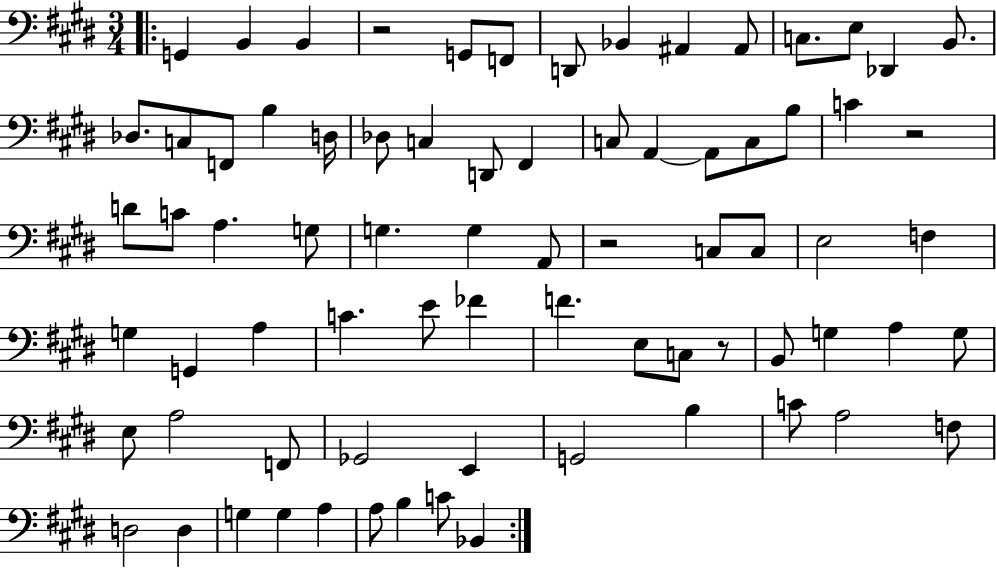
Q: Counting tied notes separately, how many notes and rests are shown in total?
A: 75